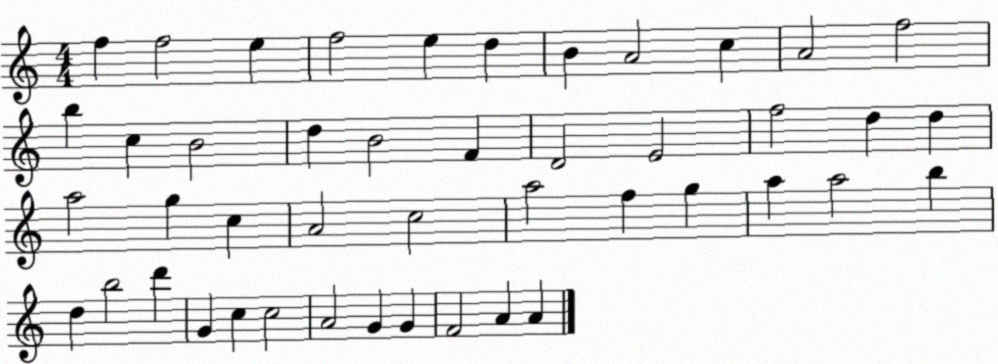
X:1
T:
M:4/4
L:1/8
K:C
f2 f4 e2 | f4 e2 d2 | B2 A4 c2 | A4 f4 |
b2 c2 B4 | d2 B4 F2 | D4 E4 | f4 d2 d2 |
a4 g2 c2 | A4 c4 | a4 f2 g2 | a2 a4 b2 |
d2 b4 d'2 | G2 c2 c4 | A4 G2 G2 | F4 A2 A2 |]